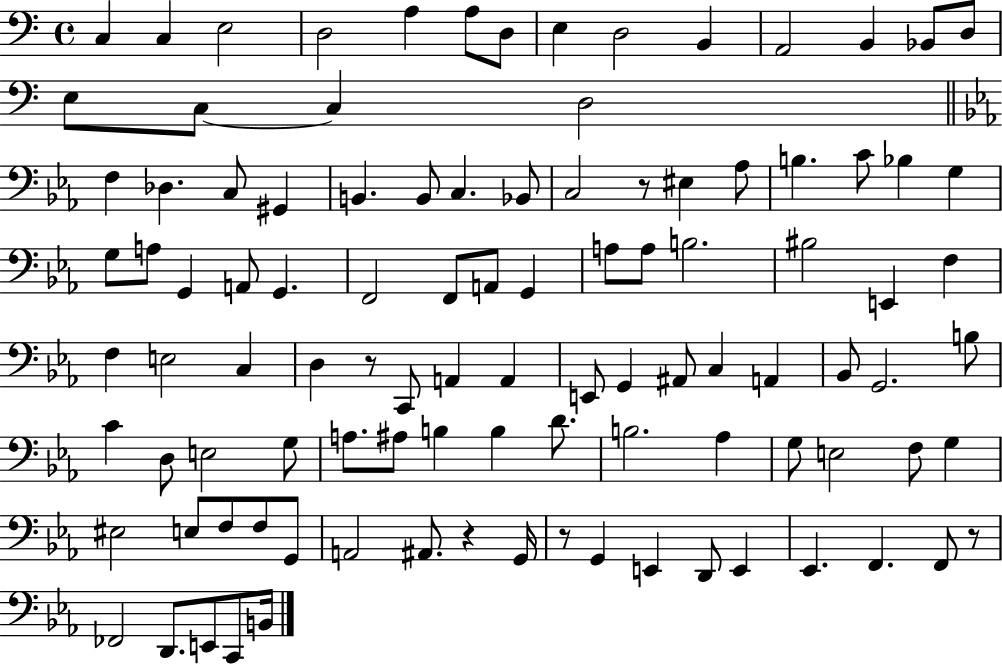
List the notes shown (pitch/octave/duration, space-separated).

C3/q C3/q E3/h D3/h A3/q A3/e D3/e E3/q D3/h B2/q A2/h B2/q Bb2/e D3/e E3/e C3/e C3/q D3/h F3/q Db3/q. C3/e G#2/q B2/q. B2/e C3/q. Bb2/e C3/h R/e E#3/q Ab3/e B3/q. C4/e Bb3/q G3/q G3/e A3/e G2/q A2/e G2/q. F2/h F2/e A2/e G2/q A3/e A3/e B3/h. B#3/h E2/q F3/q F3/q E3/h C3/q D3/q R/e C2/e A2/q A2/q E2/e G2/q A#2/e C3/q A2/q Bb2/e G2/h. B3/e C4/q D3/e E3/h G3/e A3/e. A#3/e B3/q B3/q D4/e. B3/h. Ab3/q G3/e E3/h F3/e G3/q E#3/h E3/e F3/e F3/e G2/e A2/h A#2/e. R/q G2/s R/e G2/q E2/q D2/e E2/q Eb2/q. F2/q. F2/e R/e Fb2/h D2/e. E2/e C2/e B2/s